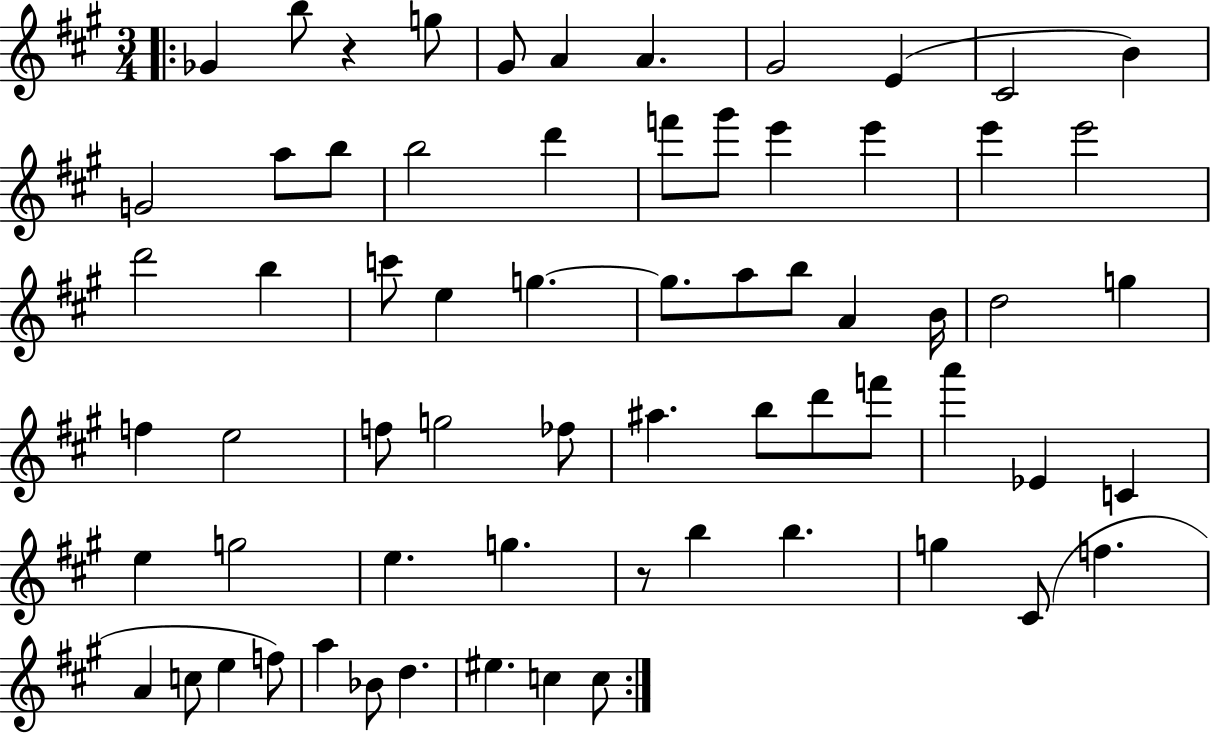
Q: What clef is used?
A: treble